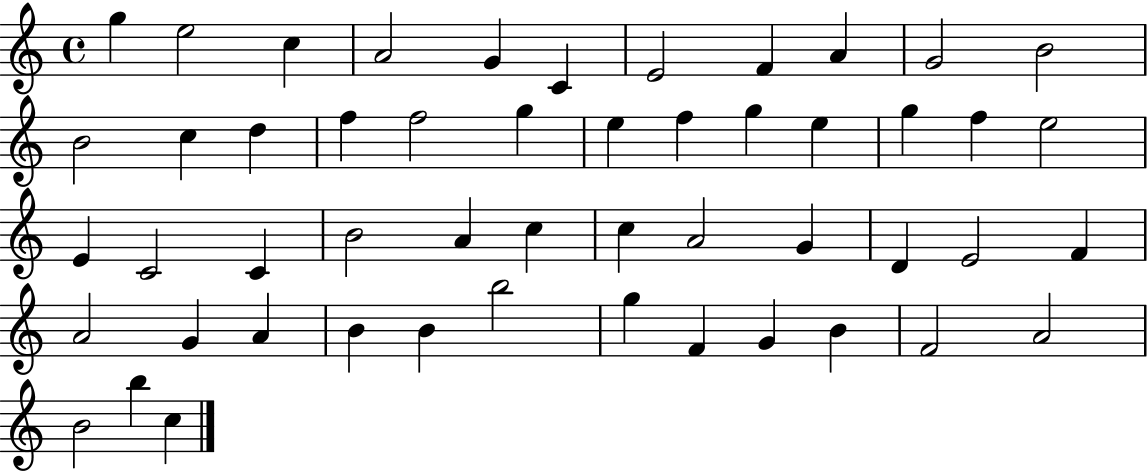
{
  \clef treble
  \time 4/4
  \defaultTimeSignature
  \key c \major
  g''4 e''2 c''4 | a'2 g'4 c'4 | e'2 f'4 a'4 | g'2 b'2 | \break b'2 c''4 d''4 | f''4 f''2 g''4 | e''4 f''4 g''4 e''4 | g''4 f''4 e''2 | \break e'4 c'2 c'4 | b'2 a'4 c''4 | c''4 a'2 g'4 | d'4 e'2 f'4 | \break a'2 g'4 a'4 | b'4 b'4 b''2 | g''4 f'4 g'4 b'4 | f'2 a'2 | \break b'2 b''4 c''4 | \bar "|."
}